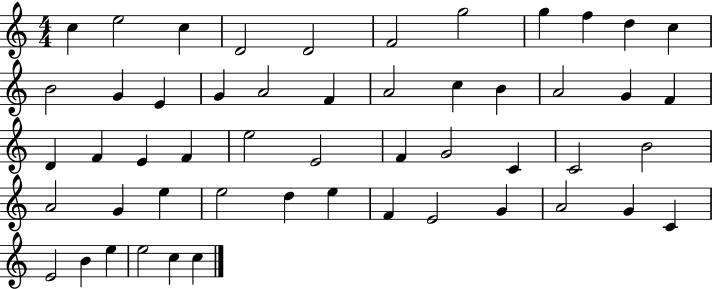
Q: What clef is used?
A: treble